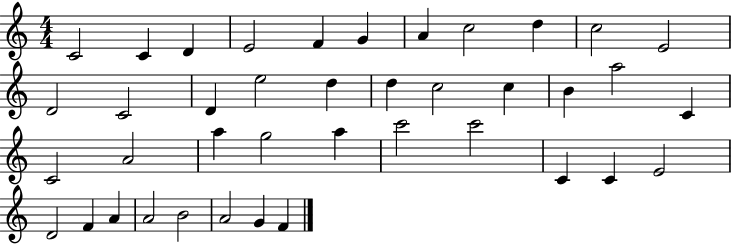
C4/h C4/q D4/q E4/h F4/q G4/q A4/q C5/h D5/q C5/h E4/h D4/h C4/h D4/q E5/h D5/q D5/q C5/h C5/q B4/q A5/h C4/q C4/h A4/h A5/q G5/h A5/q C6/h C6/h C4/q C4/q E4/h D4/h F4/q A4/q A4/h B4/h A4/h G4/q F4/q